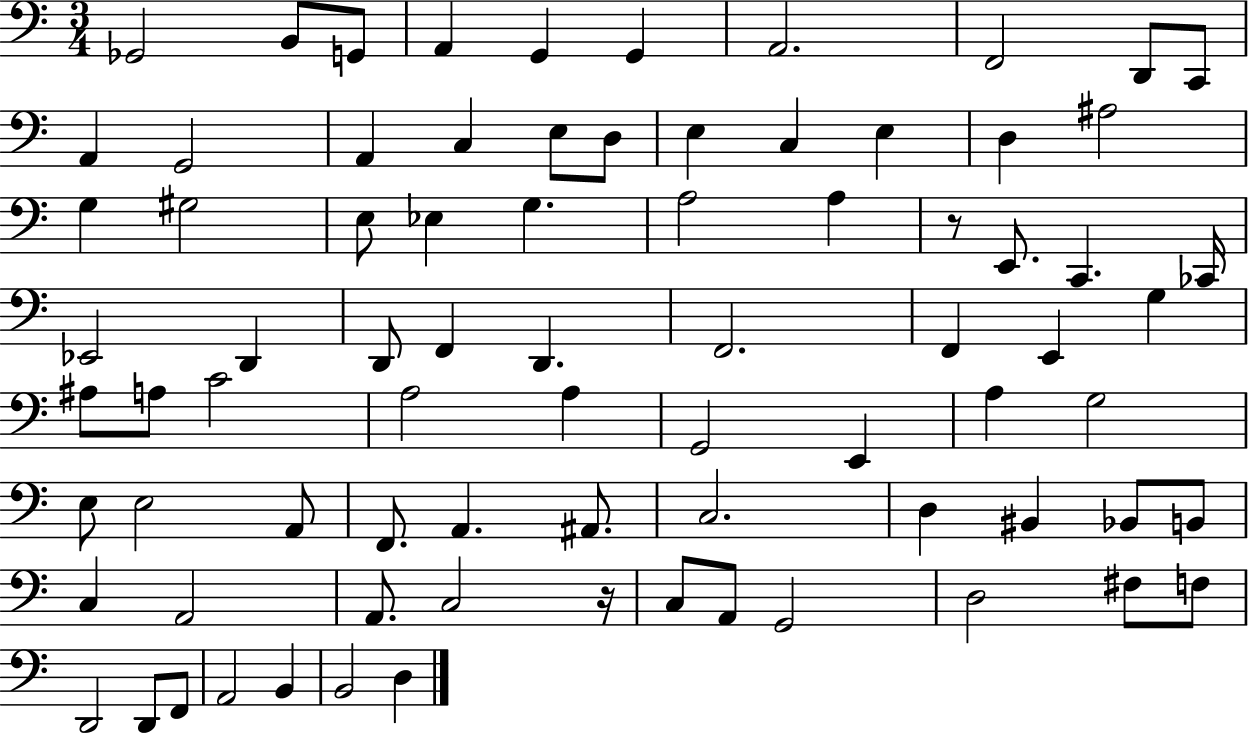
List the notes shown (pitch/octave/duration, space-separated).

Gb2/h B2/e G2/e A2/q G2/q G2/q A2/h. F2/h D2/e C2/e A2/q G2/h A2/q C3/q E3/e D3/e E3/q C3/q E3/q D3/q A#3/h G3/q G#3/h E3/e Eb3/q G3/q. A3/h A3/q R/e E2/e. C2/q. Cb2/s Eb2/h D2/q D2/e F2/q D2/q. F2/h. F2/q E2/q G3/q A#3/e A3/e C4/h A3/h A3/q G2/h E2/q A3/q G3/h E3/e E3/h A2/e F2/e. A2/q. A#2/e. C3/h. D3/q B#2/q Bb2/e B2/e C3/q A2/h A2/e. C3/h R/s C3/e A2/e G2/h D3/h F#3/e F3/e D2/h D2/e F2/e A2/h B2/q B2/h D3/q